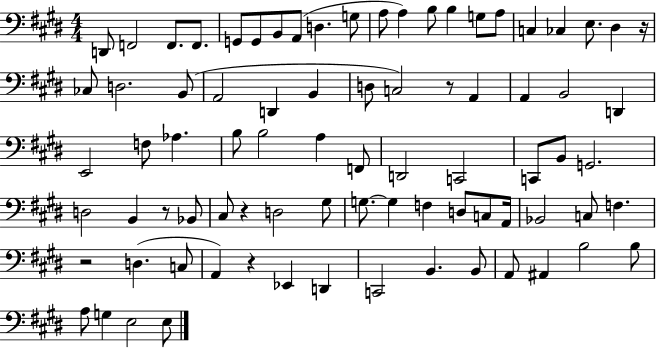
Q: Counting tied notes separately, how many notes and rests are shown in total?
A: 81